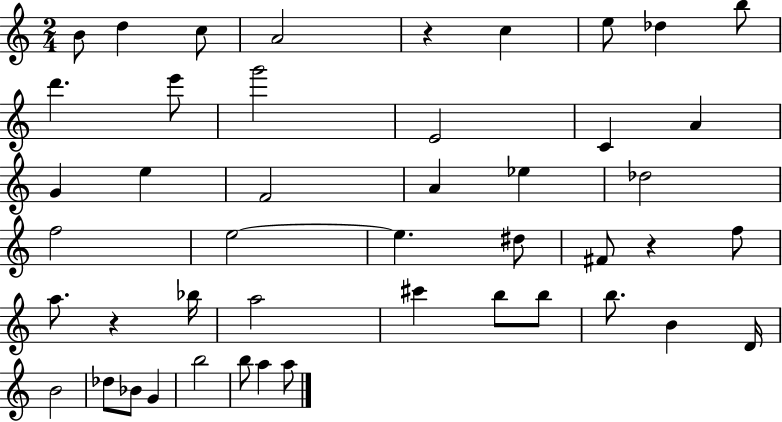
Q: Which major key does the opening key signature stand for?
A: C major